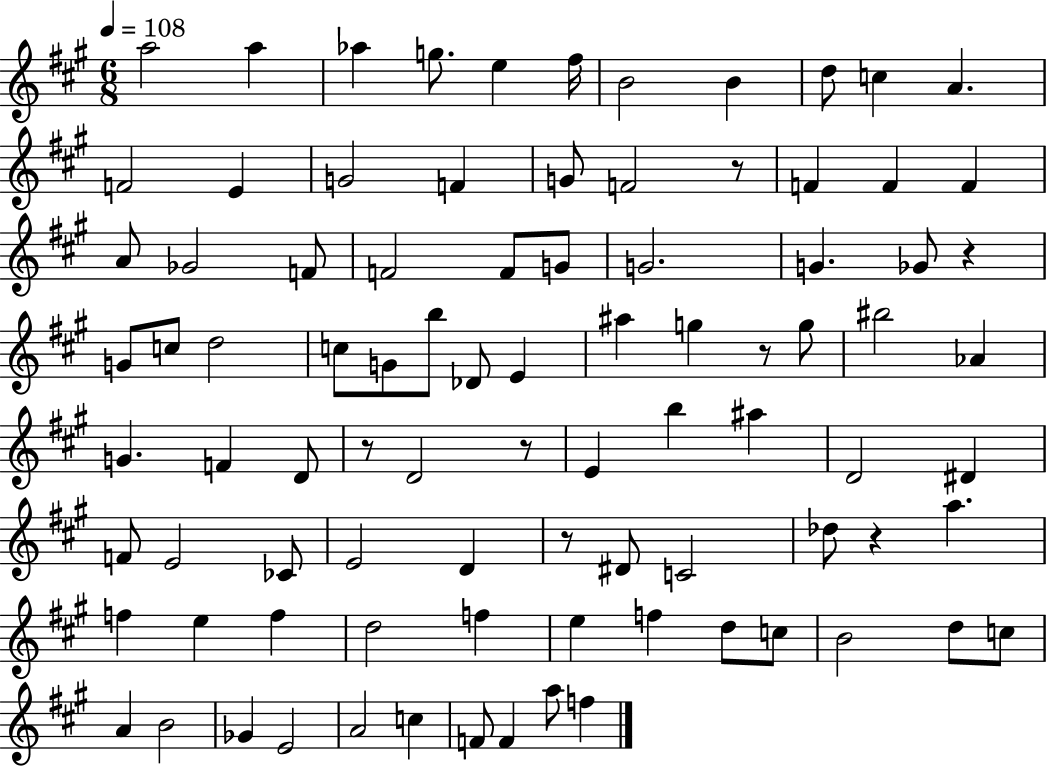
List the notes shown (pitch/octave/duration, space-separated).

A5/h A5/q Ab5/q G5/e. E5/q F#5/s B4/h B4/q D5/e C5/q A4/q. F4/h E4/q G4/h F4/q G4/e F4/h R/e F4/q F4/q F4/q A4/e Gb4/h F4/e F4/h F4/e G4/e G4/h. G4/q. Gb4/e R/q G4/e C5/e D5/h C5/e G4/e B5/e Db4/e E4/q A#5/q G5/q R/e G5/e B#5/h Ab4/q G4/q. F4/q D4/e R/e D4/h R/e E4/q B5/q A#5/q D4/h D#4/q F4/e E4/h Cb4/e E4/h D4/q R/e D#4/e C4/h Db5/e R/q A5/q. F5/q E5/q F5/q D5/h F5/q E5/q F5/q D5/e C5/e B4/h D5/e C5/e A4/q B4/h Gb4/q E4/h A4/h C5/q F4/e F4/q A5/e F5/q